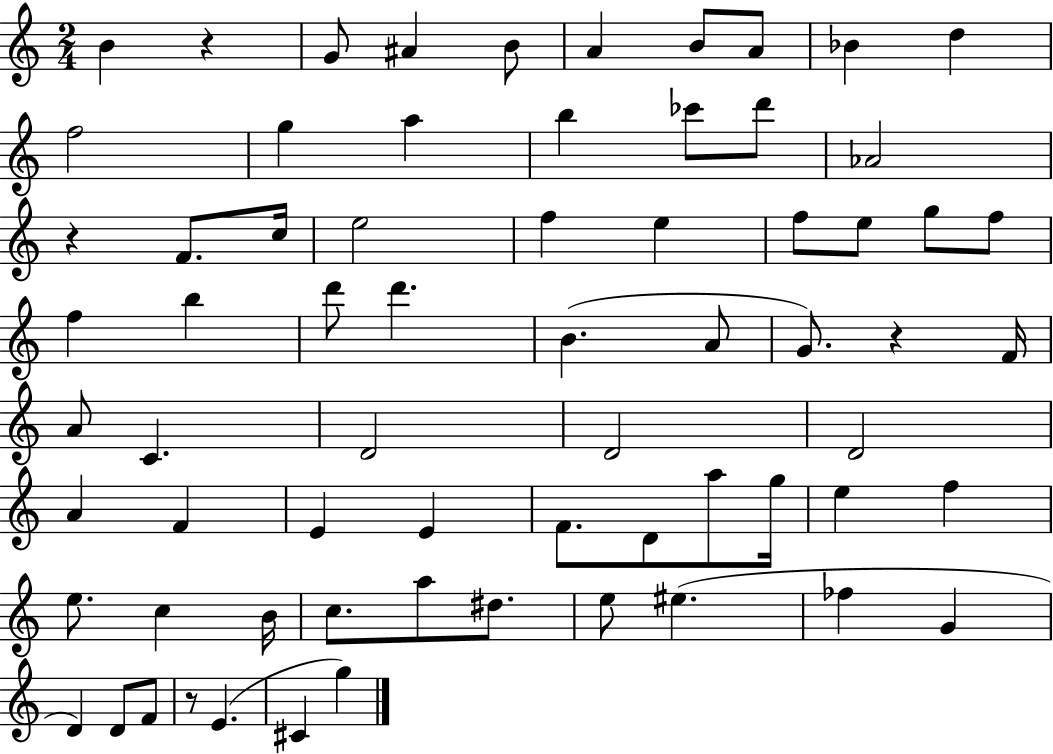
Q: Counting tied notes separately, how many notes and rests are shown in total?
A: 68